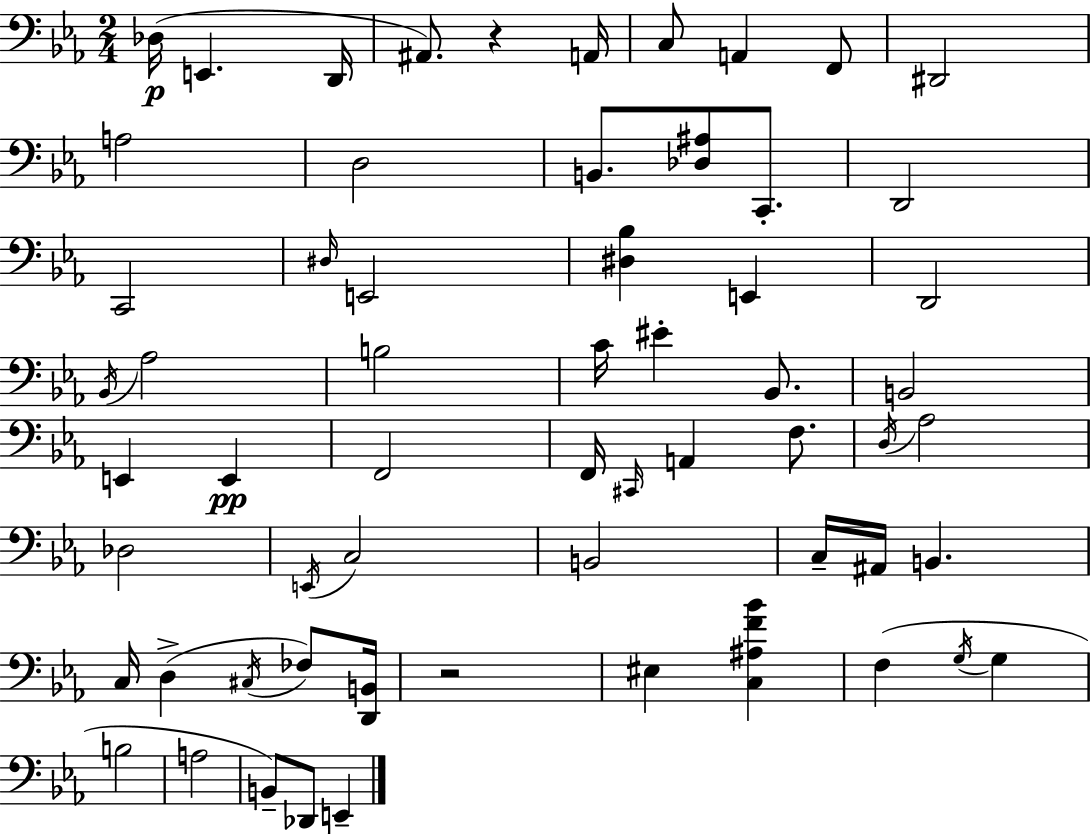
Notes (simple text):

Db3/s E2/q. D2/s A#2/e. R/q A2/s C3/e A2/q F2/e D#2/h A3/h D3/h B2/e. [Db3,A#3]/e C2/e. D2/h C2/h {D#3/s} E2/h [D#3,Bb3]/q E2/q D2/h {Bb2/s} Ab3/h B3/h C4/s E#4/q Bb2/e. B2/h E2/q E2/q F2/h F2/s {C#2/s} A2/q F3/e. {D3/s} Ab3/h Db3/h {E2/s} C3/h B2/h C3/s A#2/s B2/q. C3/s D3/q {C#3/s} Fb3/e [D2,B2]/s R/h E#3/q [C3,A#3,F4,Bb4]/q F3/q {G3/s} G3/q B3/h A3/h B2/e Db2/e E2/q